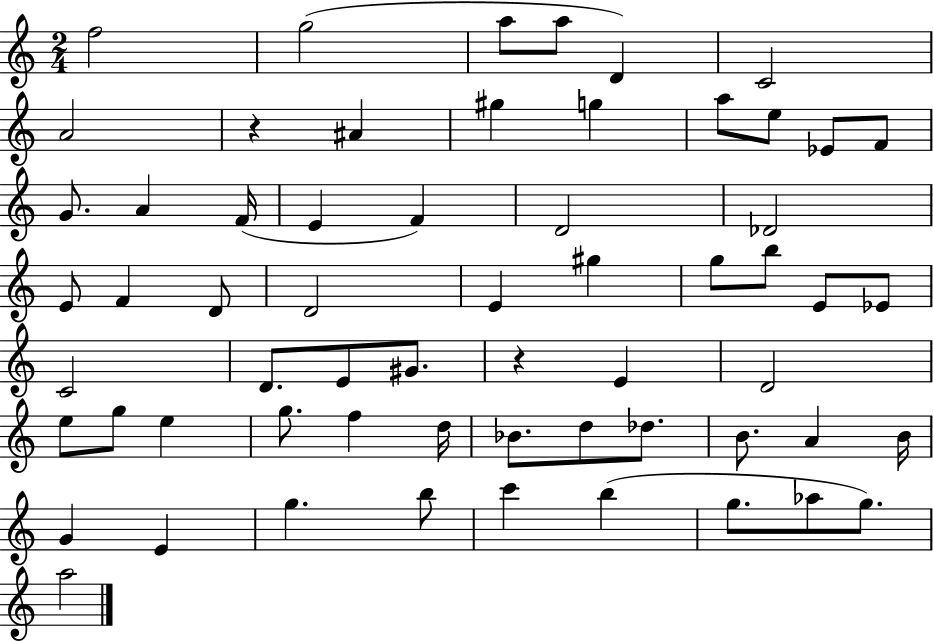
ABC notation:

X:1
T:
M:2/4
L:1/8
K:C
f4 | (g4 | a a D2) | C4 |
A4 | z2 ^A2 | ^g2 =g2 | a e _E F |
G3/2 A2 (F/2 | E2 F2) | D4 | _D4 |
E F2 D | D4 | E2 ^g2 | g b E _E |
C4 | D3/2 E ^G3/2 | z2 E2 | D4 |
e g e2 | g3/2 f2 d/2 | _B3/2 d _d3/2 | B3/2 A2 B/2 |
G2 E2 | g3 b | c'2 (b2 | g3/2 _a g3/2) |
a4 |]